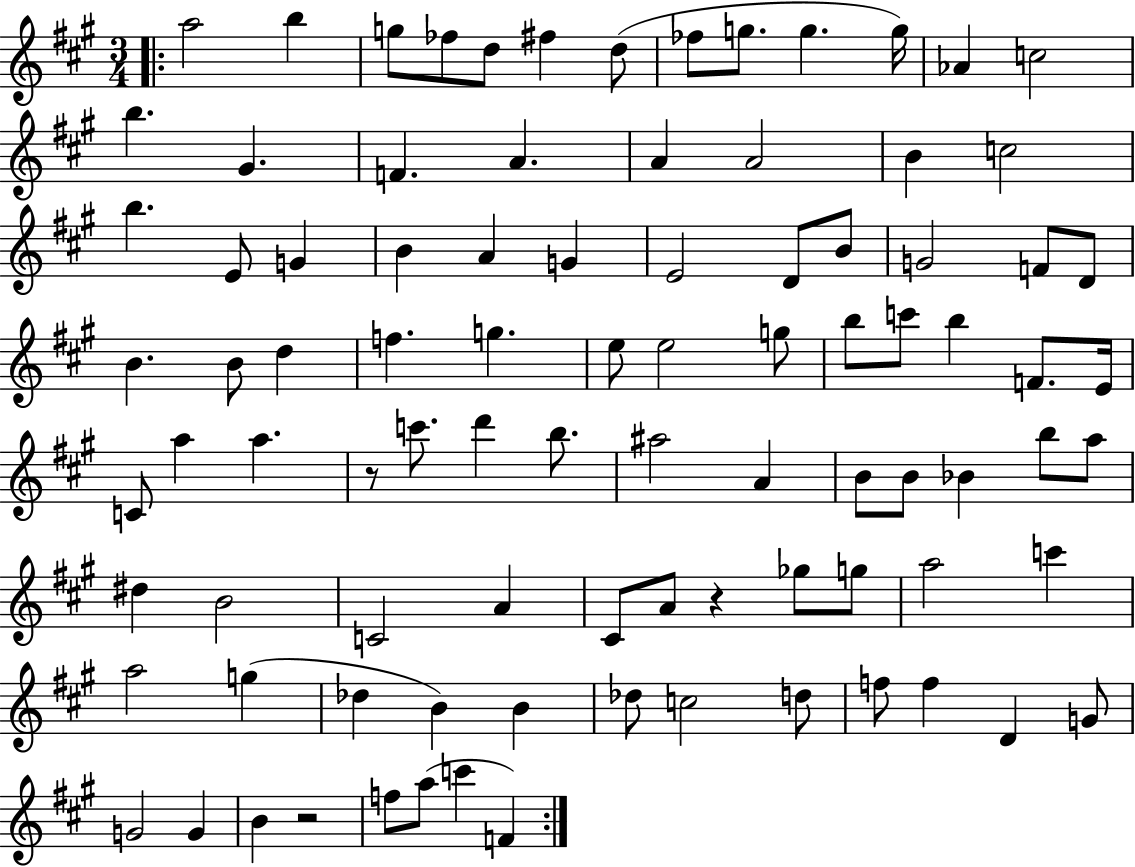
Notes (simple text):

A5/h B5/q G5/e Fb5/e D5/e F#5/q D5/e Fb5/e G5/e. G5/q. G5/s Ab4/q C5/h B5/q. G#4/q. F4/q. A4/q. A4/q A4/h B4/q C5/h B5/q. E4/e G4/q B4/q A4/q G4/q E4/h D4/e B4/e G4/h F4/e D4/e B4/q. B4/e D5/q F5/q. G5/q. E5/e E5/h G5/e B5/e C6/e B5/q F4/e. E4/s C4/e A5/q A5/q. R/e C6/e. D6/q B5/e. A#5/h A4/q B4/e B4/e Bb4/q B5/e A5/e D#5/q B4/h C4/h A4/q C#4/e A4/e R/q Gb5/e G5/e A5/h C6/q A5/h G5/q Db5/q B4/q B4/q Db5/e C5/h D5/e F5/e F5/q D4/q G4/e G4/h G4/q B4/q R/h F5/e A5/e C6/q F4/q